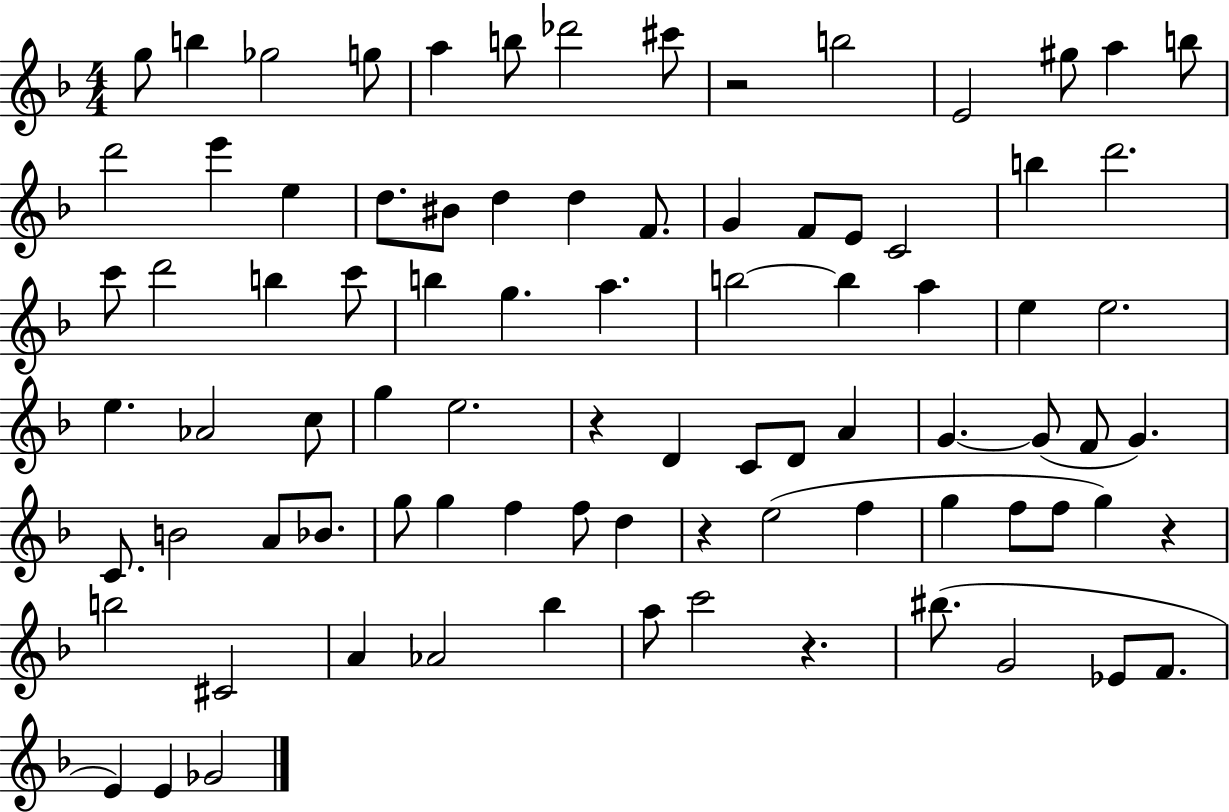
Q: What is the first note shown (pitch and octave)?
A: G5